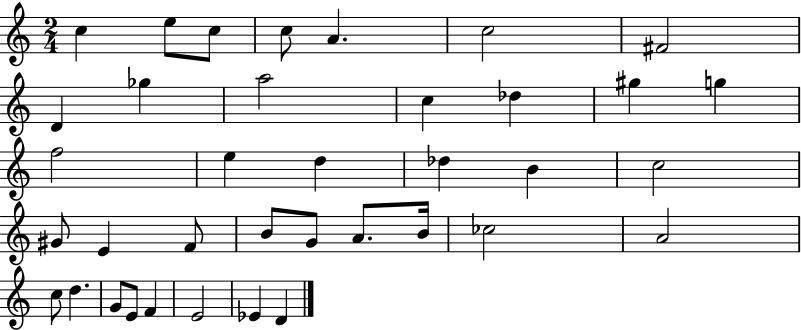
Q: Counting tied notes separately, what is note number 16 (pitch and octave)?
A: E5